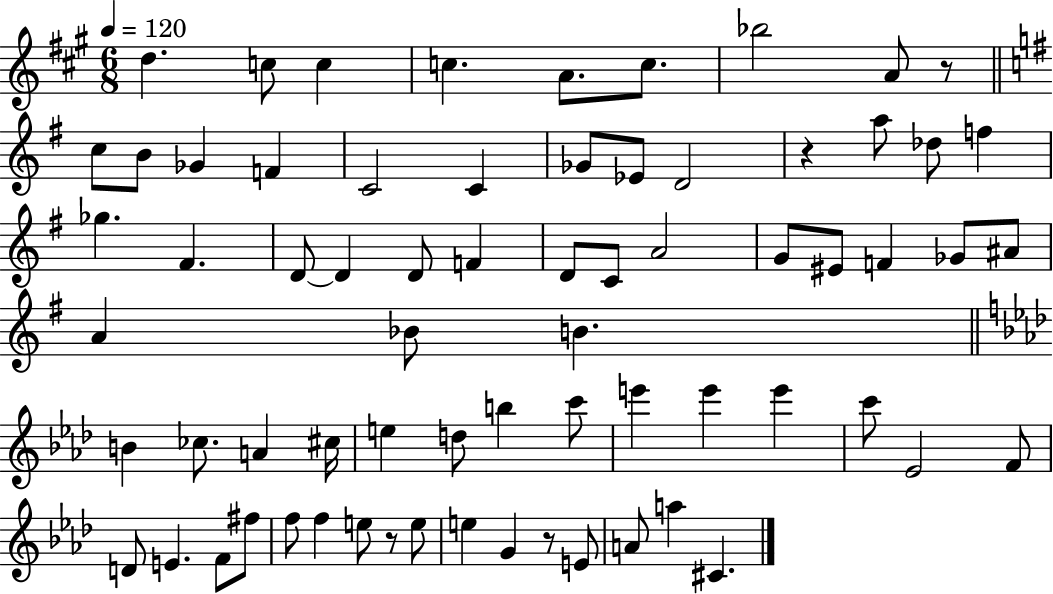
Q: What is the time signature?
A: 6/8